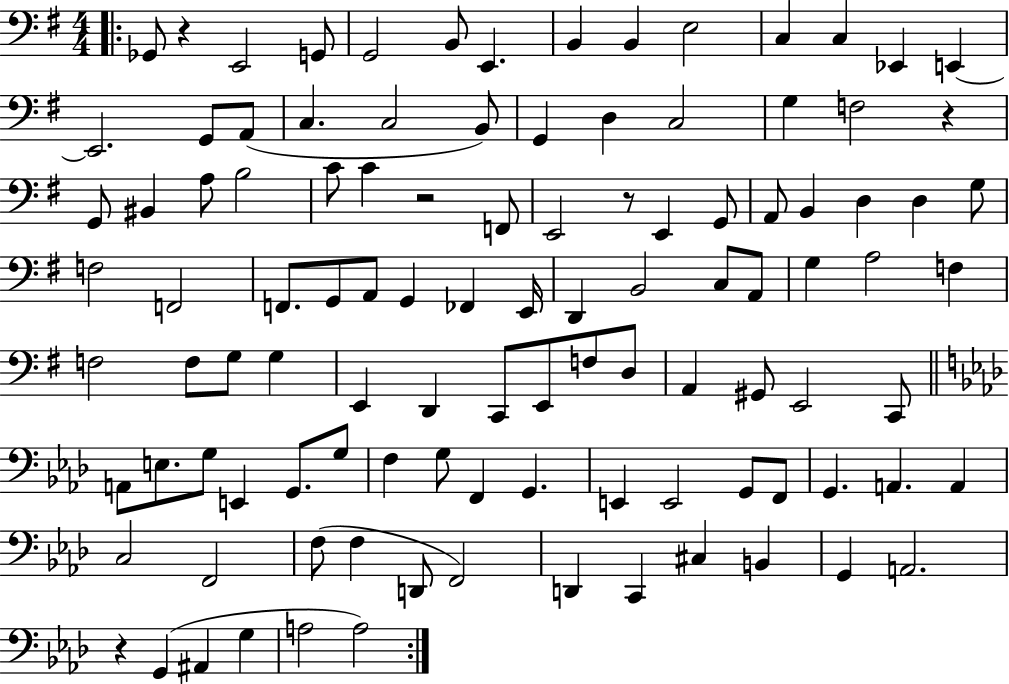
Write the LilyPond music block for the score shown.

{
  \clef bass
  \numericTimeSignature
  \time 4/4
  \key g \major
  \repeat volta 2 { \bar ".|:" ges,8 r4 e,2 g,8 | g,2 b,8 e,4. | b,4 b,4 e2 | c4 c4 ees,4 e,4~ | \break e,2. g,8 a,8( | c4. c2 b,8) | g,4 d4 c2 | g4 f2 r4 | \break g,8 bis,4 a8 b2 | c'8 c'4 r2 f,8 | e,2 r8 e,4 g,8 | a,8 b,4 d4 d4 g8 | \break f2 f,2 | f,8. g,8 a,8 g,4 fes,4 e,16 | d,4 b,2 c8 a,8 | g4 a2 f4 | \break f2 f8 g8 g4 | e,4 d,4 c,8 e,8 f8 d8 | a,4 gis,8 e,2 c,8 | \bar "||" \break \key f \minor a,8 e8. g8 e,4 g,8. g8 | f4 g8 f,4 g,4. | e,4 e,2 g,8 f,8 | g,4. a,4. a,4 | \break c2 f,2 | f8( f4 d,8 f,2) | d,4 c,4 cis4 b,4 | g,4 a,2. | \break r4 g,4( ais,4 g4 | a2 a2) | }
}